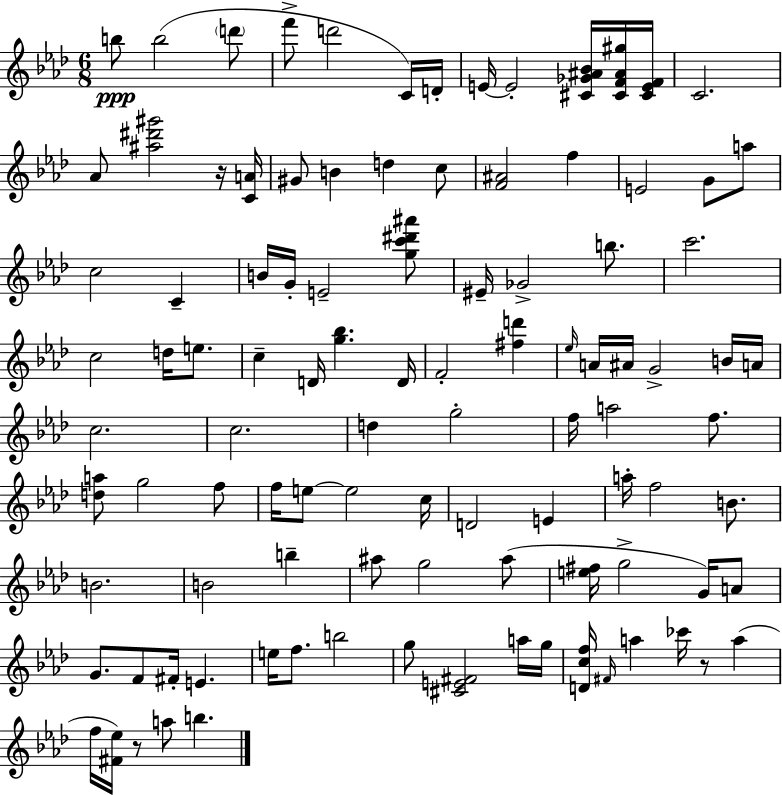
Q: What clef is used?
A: treble